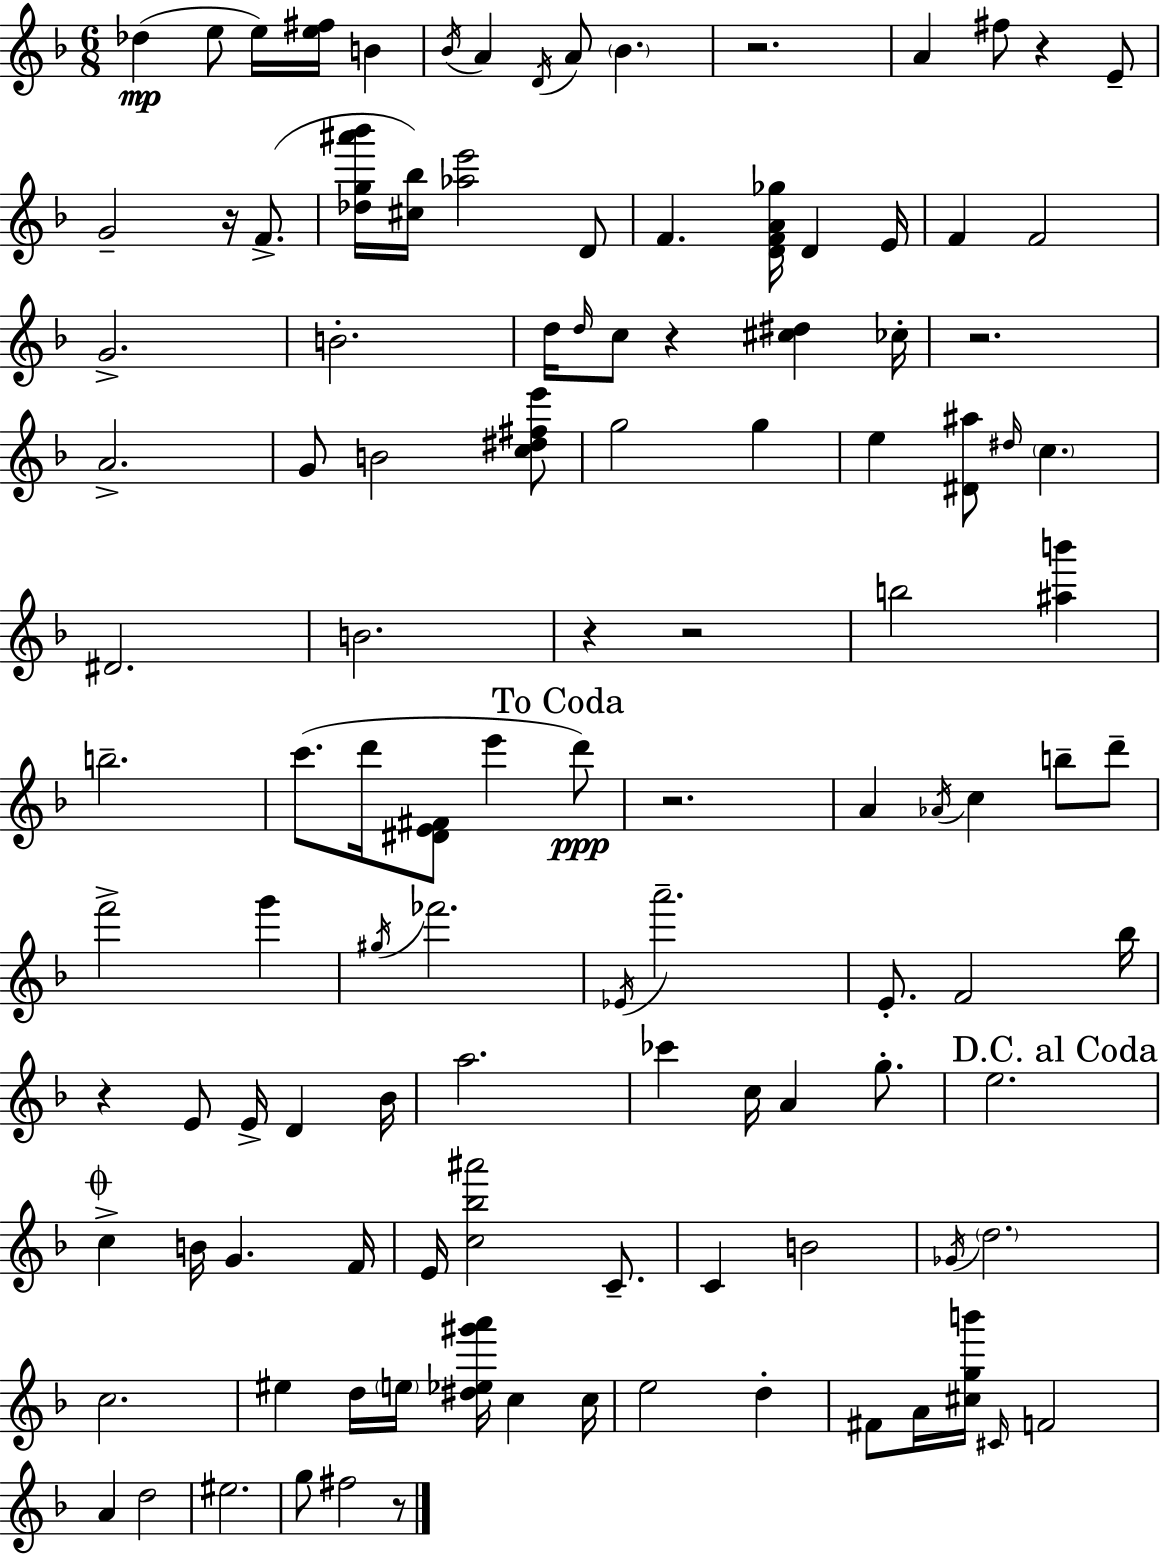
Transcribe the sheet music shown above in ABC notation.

X:1
T:
M:6/8
L:1/8
K:Dm
(!mp!_d2 e e/2) [e^f]/2 =B2 | {/B/2} A2 {/D/2} A B3 | z6 | A2 ^f z2 !tenuto!E |
!tenuto!G4 z/2 (!accent!F3/2 | [_dg^a'b']/2 [^cb]/2) [_ae']4 =D | F3 [DFA_g]/2 D2 E/2 | F2 F4 |
!accent!G6 | .=B6 | d/2 {d/2} c z2 [^c^d]2 ._c/2 | z6 |
!accent!A6 | G =B4 [c^d^fe'] | g4 g2 | e2 [^D^a] {^d/2} c3 |
^D6 | =B6 | z2 z4 | =b4 [^a=b']2 |
!tenuto!=b6 | (c'3/2 d'/2 [^DE^F] e'2 !ppp!=d') "^To Coda"| z6 | A2 {/_A/2} c2 !tenuto!=b !tenuto!d' |
!accent!f'4 g'2 | {/^g/2} _f'6 | {/_E/2} !tenuto!a'6 | .E3/2 F4 b/2 |
z2 E !accent!E/2 D2 B/2 | a6 | _c'2 =c/2 A2 .g3/2 | e6 "^D.C. al Coda"|
!coda!!accent!c2 =B/2 G3 F/2 | E/2 [cb^a']4 !tenuto!C3/2 | C2 =B4 | {/_G/2} d6 |
c6 | ^e2 d/2 =e/2 [^d_e^g'a']/2 c2 c/2 | e4 .d2 | ^F A/2 [^cg=b']/2 {^C/2} =F4 |
A2 d4 | ^e6 | g ^f4 z |]